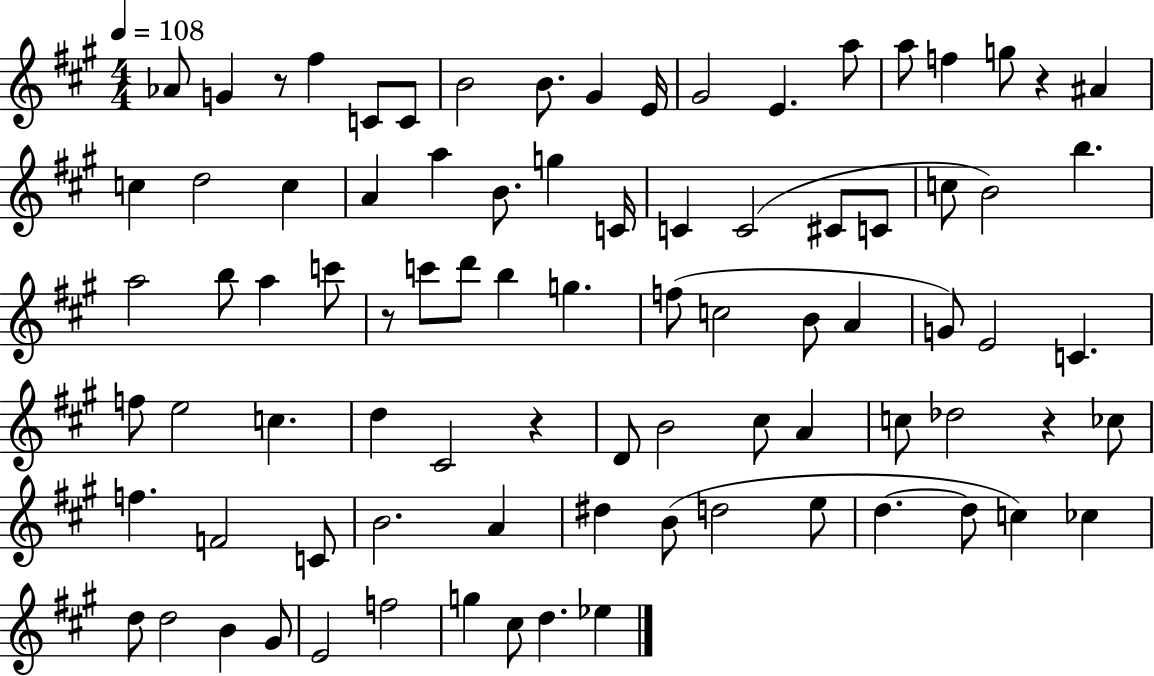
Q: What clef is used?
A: treble